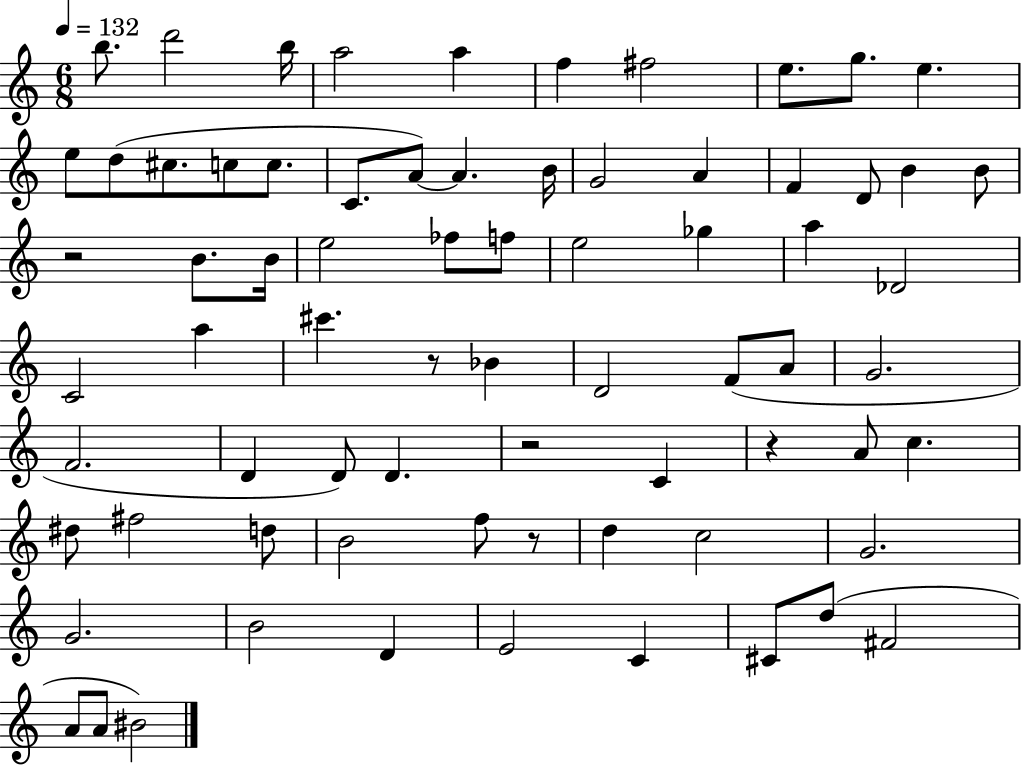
B5/e. D6/h B5/s A5/h A5/q F5/q F#5/h E5/e. G5/e. E5/q. E5/e D5/e C#5/e. C5/e C5/e. C4/e. A4/e A4/q. B4/s G4/h A4/q F4/q D4/e B4/q B4/e R/h B4/e. B4/s E5/h Fb5/e F5/e E5/h Gb5/q A5/q Db4/h C4/h A5/q C#6/q. R/e Bb4/q D4/h F4/e A4/e G4/h. F4/h. D4/q D4/e D4/q. R/h C4/q R/q A4/e C5/q. D#5/e F#5/h D5/e B4/h F5/e R/e D5/q C5/h G4/h. G4/h. B4/h D4/q E4/h C4/q C#4/e D5/e F#4/h A4/e A4/e B#4/h